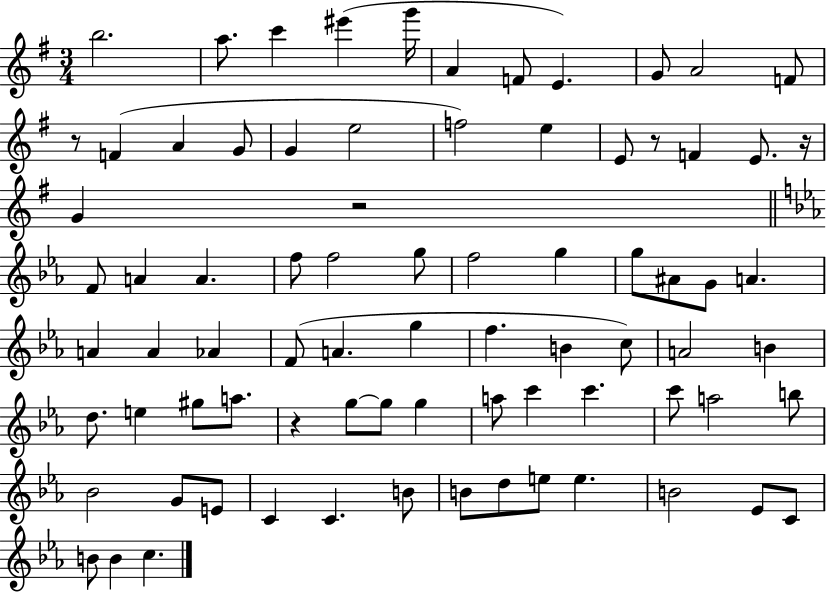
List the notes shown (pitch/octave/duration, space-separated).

B5/h. A5/e. C6/q E#6/q G6/s A4/q F4/e E4/q. G4/e A4/h F4/e R/e F4/q A4/q G4/e G4/q E5/h F5/h E5/q E4/e R/e F4/q E4/e. R/s G4/q R/h F4/e A4/q A4/q. F5/e F5/h G5/e F5/h G5/q G5/e A#4/e G4/e A4/q. A4/q A4/q Ab4/q F4/e A4/q. G5/q F5/q. B4/q C5/e A4/h B4/q D5/e. E5/q G#5/e A5/e. R/q G5/e G5/e G5/q A5/e C6/q C6/q. C6/e A5/h B5/e Bb4/h G4/e E4/e C4/q C4/q. B4/e B4/e D5/e E5/e E5/q. B4/h Eb4/e C4/e B4/e B4/q C5/q.